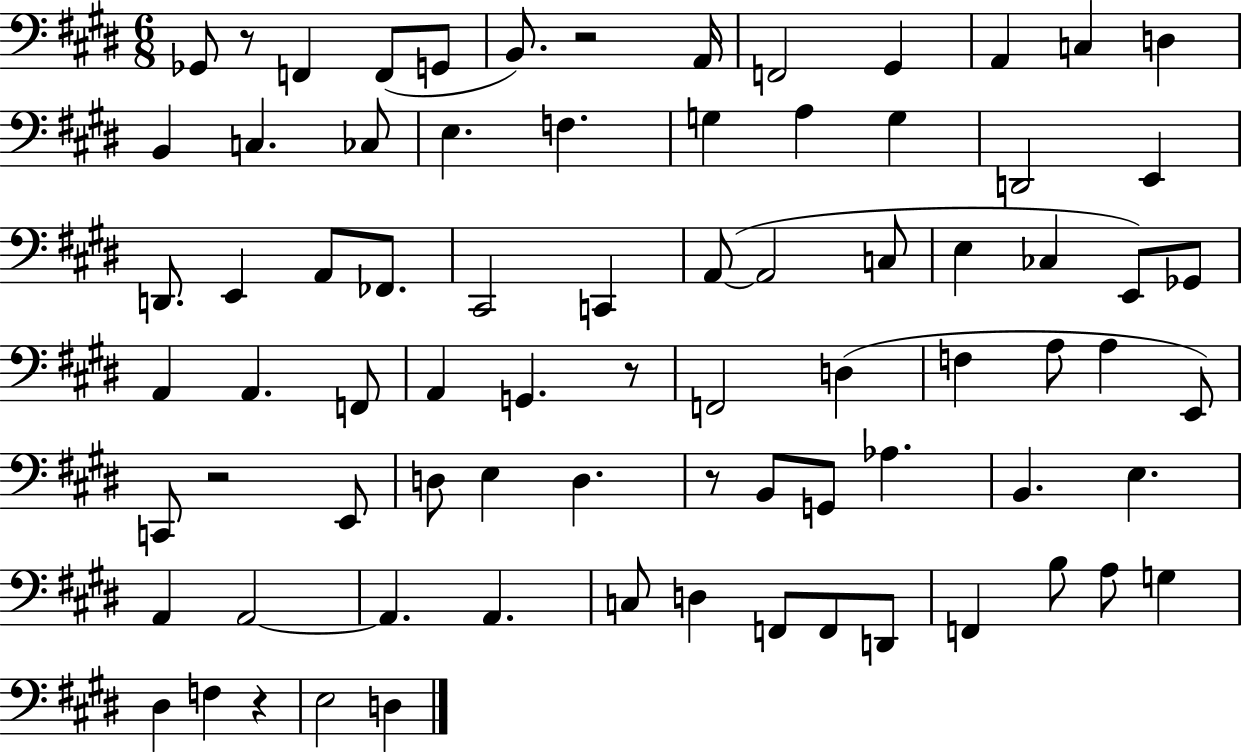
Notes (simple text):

Gb2/e R/e F2/q F2/e G2/e B2/e. R/h A2/s F2/h G#2/q A2/q C3/q D3/q B2/q C3/q. Cb3/e E3/q. F3/q. G3/q A3/q G3/q D2/h E2/q D2/e. E2/q A2/e Fb2/e. C#2/h C2/q A2/e A2/h C3/e E3/q Cb3/q E2/e Gb2/e A2/q A2/q. F2/e A2/q G2/q. R/e F2/h D3/q F3/q A3/e A3/q E2/e C2/e R/h E2/e D3/e E3/q D3/q. R/e B2/e G2/e Ab3/q. B2/q. E3/q. A2/q A2/h A2/q. A2/q. C3/e D3/q F2/e F2/e D2/e F2/q B3/e A3/e G3/q D#3/q F3/q R/q E3/h D3/q